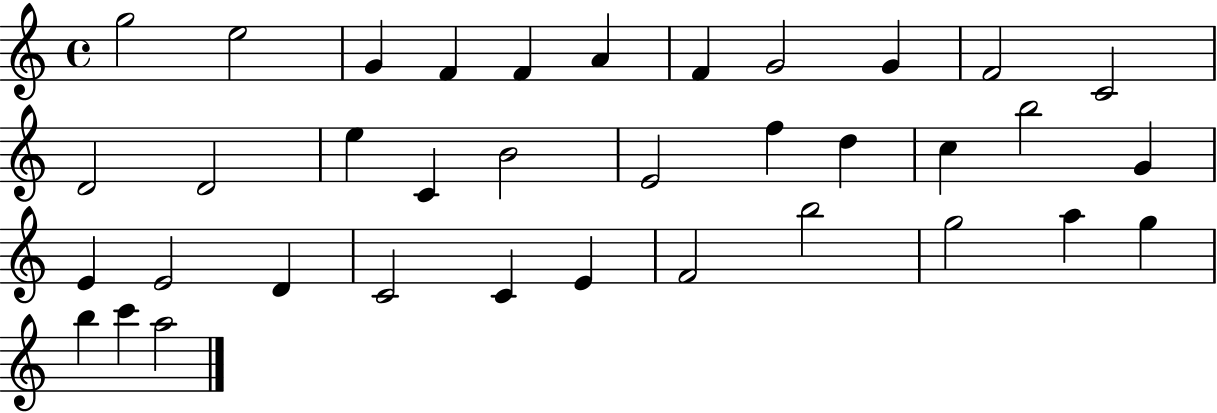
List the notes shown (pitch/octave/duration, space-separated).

G5/h E5/h G4/q F4/q F4/q A4/q F4/q G4/h G4/q F4/h C4/h D4/h D4/h E5/q C4/q B4/h E4/h F5/q D5/q C5/q B5/h G4/q E4/q E4/h D4/q C4/h C4/q E4/q F4/h B5/h G5/h A5/q G5/q B5/q C6/q A5/h